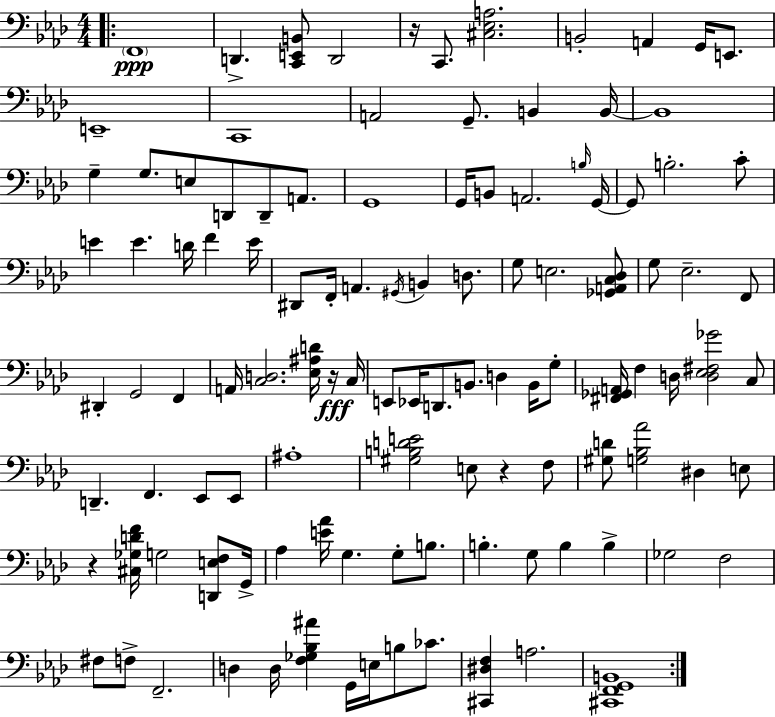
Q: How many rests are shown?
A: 4